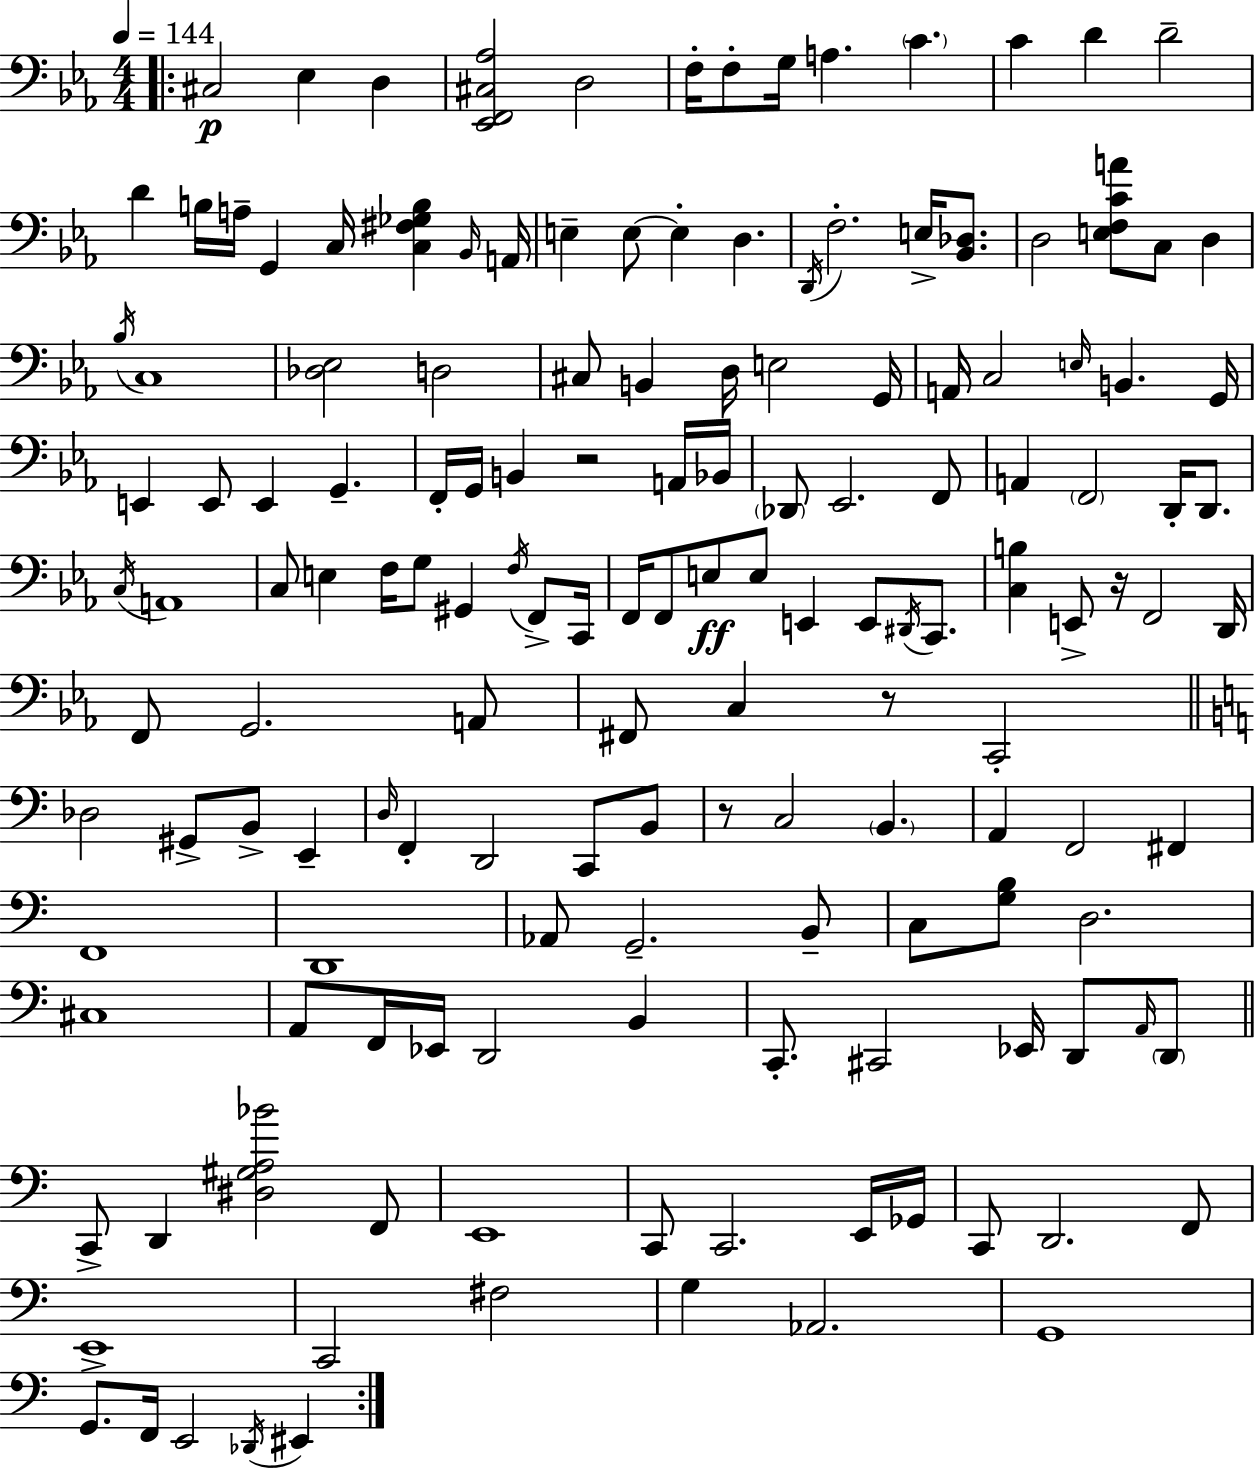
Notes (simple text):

C#3/h Eb3/q D3/q [Eb2,F2,C#3,Ab3]/h D3/h F3/s F3/e G3/s A3/q. C4/q. C4/q D4/q D4/h D4/q B3/s A3/s G2/q C3/s [C3,F#3,Gb3,B3]/q {Bb2/s} A2/s E3/q E3/e E3/q D3/q. {D2/s} F3/h. E3/s [Bb2,Db3]/e. D3/h [E3,F3,C4,A4]/e C3/e D3/q {Bb3/s} C3/w [Db3,Eb3]/h D3/h C#3/e B2/q D3/s E3/h G2/s A2/s C3/h {E3/s} B2/q. G2/s E2/q E2/e E2/q G2/q. F2/s G2/s B2/q R/h A2/s Bb2/s Db2/e Eb2/h. F2/e A2/q F2/h D2/s D2/e. {C3/s} A2/w C3/e E3/q F3/s G3/e G#2/q {F3/s} F2/e C2/s F2/s F2/e E3/e E3/e E2/q E2/e {D#2/s} C2/e. [C3,B3]/q E2/e R/s F2/h D2/s F2/e G2/h. A2/e F#2/e C3/q R/e C2/h Db3/h G#2/e B2/e E2/q {D3/s} F2/q D2/h C2/e B2/e R/e C3/h B2/q. A2/q F2/h F#2/q F2/w D2/w Ab2/e G2/h. B2/e C3/e [G3,B3]/e D3/h. C#3/w A2/e F2/s Eb2/s D2/h B2/q C2/e. C#2/h Eb2/s D2/e {A2/s} D2/e C2/e D2/q [D#3,G#3,A3,Bb4]/h F2/e E2/w C2/e C2/h. E2/s Gb2/s C2/e D2/h. F2/e E2/w C2/h F#3/h G3/q Ab2/h. G2/w G2/e. F2/s E2/h {Db2/s} E#2/q